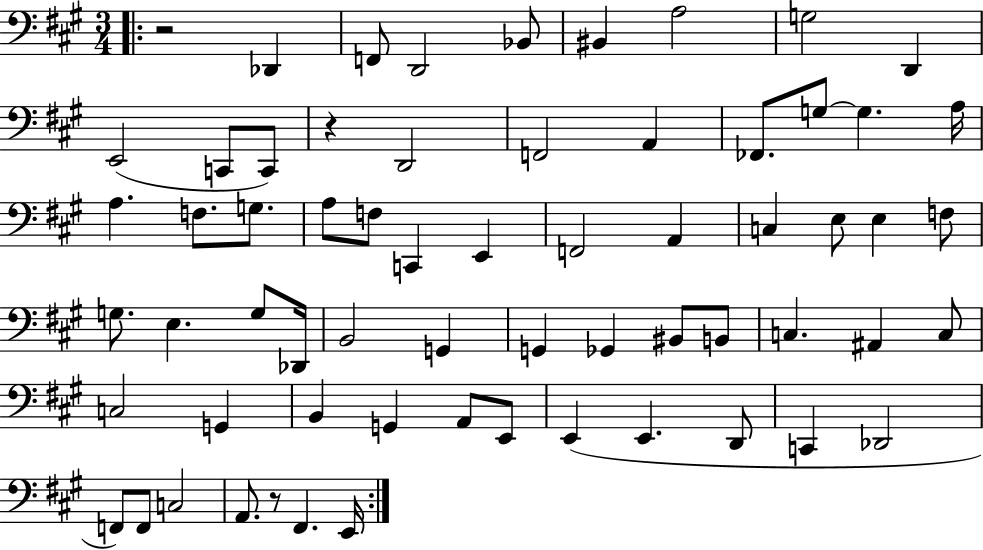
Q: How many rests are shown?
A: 3